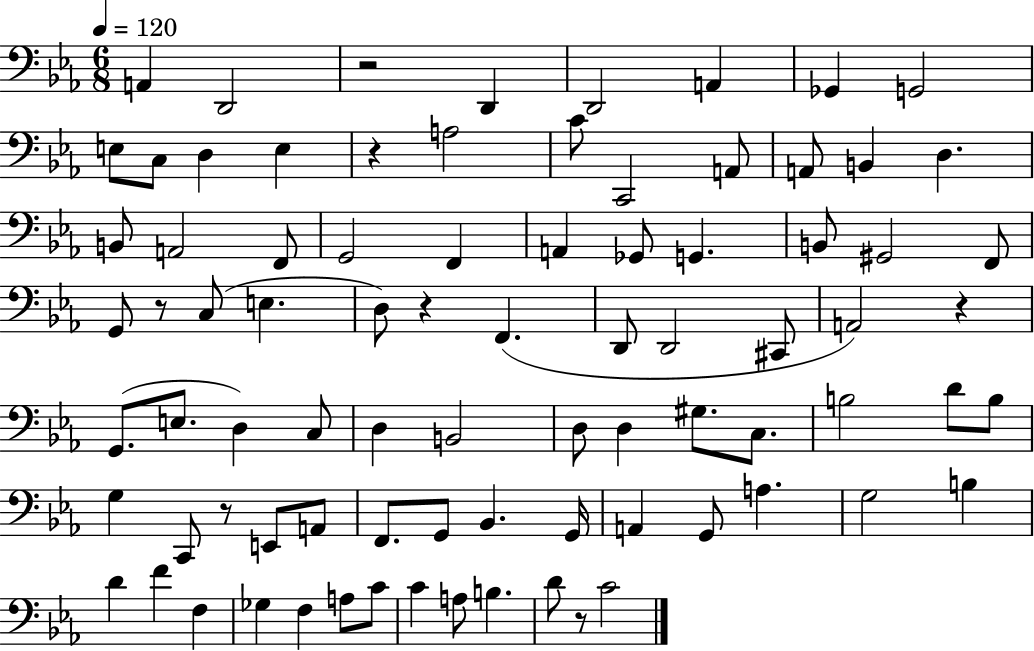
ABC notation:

X:1
T:
M:6/8
L:1/8
Q:1/4=120
K:Eb clef=bass
=A,,2 D,,4 | z4 D,,2 | D,,4 =A,,2 | _G,,2 =G,,4 |
=E, C, D,2 =E,2 | z2 =A,4 | C C,,4 =A,, | =A,, =B,,2 D,3 |
=B,, =A,,4 F,, | G,,4 F,,2 | =A,,2 _G,, =G,,3 | =B,, ^G,,4 F,, |
G,, z (C, =E,3 | D,) z2 (F,,3 | D,, D,,4 ^C,, | =A,,4) z2 |
(G,,3/2 =E,3/2 D,2) C, | D,2 =B,,4 | D, D,2 ^G,3/2 C,3/2 | =B,4 D =B, |
G,2 C,, z =E,, =A,, | F,,3/2 G,, B,,3 G,,/2 | =A,,2 G,, =A,3 | G,4 =B,2 |
D2 F2 F,2 | _G,2 F,2 =A, C | C2 =A, =B,3 | D z C4 |]